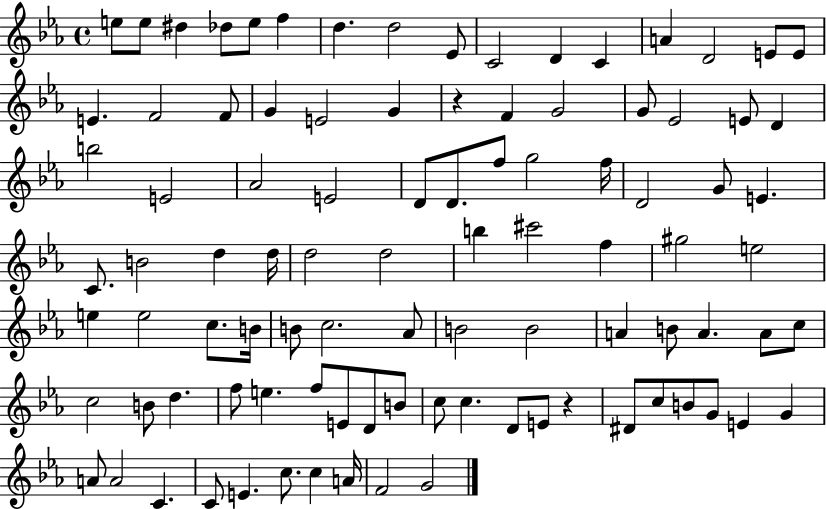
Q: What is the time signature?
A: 4/4